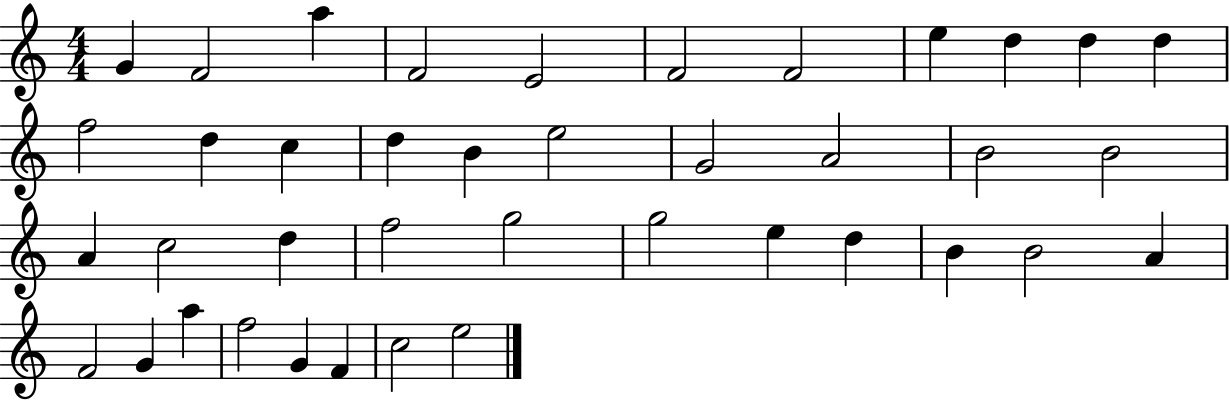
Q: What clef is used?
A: treble